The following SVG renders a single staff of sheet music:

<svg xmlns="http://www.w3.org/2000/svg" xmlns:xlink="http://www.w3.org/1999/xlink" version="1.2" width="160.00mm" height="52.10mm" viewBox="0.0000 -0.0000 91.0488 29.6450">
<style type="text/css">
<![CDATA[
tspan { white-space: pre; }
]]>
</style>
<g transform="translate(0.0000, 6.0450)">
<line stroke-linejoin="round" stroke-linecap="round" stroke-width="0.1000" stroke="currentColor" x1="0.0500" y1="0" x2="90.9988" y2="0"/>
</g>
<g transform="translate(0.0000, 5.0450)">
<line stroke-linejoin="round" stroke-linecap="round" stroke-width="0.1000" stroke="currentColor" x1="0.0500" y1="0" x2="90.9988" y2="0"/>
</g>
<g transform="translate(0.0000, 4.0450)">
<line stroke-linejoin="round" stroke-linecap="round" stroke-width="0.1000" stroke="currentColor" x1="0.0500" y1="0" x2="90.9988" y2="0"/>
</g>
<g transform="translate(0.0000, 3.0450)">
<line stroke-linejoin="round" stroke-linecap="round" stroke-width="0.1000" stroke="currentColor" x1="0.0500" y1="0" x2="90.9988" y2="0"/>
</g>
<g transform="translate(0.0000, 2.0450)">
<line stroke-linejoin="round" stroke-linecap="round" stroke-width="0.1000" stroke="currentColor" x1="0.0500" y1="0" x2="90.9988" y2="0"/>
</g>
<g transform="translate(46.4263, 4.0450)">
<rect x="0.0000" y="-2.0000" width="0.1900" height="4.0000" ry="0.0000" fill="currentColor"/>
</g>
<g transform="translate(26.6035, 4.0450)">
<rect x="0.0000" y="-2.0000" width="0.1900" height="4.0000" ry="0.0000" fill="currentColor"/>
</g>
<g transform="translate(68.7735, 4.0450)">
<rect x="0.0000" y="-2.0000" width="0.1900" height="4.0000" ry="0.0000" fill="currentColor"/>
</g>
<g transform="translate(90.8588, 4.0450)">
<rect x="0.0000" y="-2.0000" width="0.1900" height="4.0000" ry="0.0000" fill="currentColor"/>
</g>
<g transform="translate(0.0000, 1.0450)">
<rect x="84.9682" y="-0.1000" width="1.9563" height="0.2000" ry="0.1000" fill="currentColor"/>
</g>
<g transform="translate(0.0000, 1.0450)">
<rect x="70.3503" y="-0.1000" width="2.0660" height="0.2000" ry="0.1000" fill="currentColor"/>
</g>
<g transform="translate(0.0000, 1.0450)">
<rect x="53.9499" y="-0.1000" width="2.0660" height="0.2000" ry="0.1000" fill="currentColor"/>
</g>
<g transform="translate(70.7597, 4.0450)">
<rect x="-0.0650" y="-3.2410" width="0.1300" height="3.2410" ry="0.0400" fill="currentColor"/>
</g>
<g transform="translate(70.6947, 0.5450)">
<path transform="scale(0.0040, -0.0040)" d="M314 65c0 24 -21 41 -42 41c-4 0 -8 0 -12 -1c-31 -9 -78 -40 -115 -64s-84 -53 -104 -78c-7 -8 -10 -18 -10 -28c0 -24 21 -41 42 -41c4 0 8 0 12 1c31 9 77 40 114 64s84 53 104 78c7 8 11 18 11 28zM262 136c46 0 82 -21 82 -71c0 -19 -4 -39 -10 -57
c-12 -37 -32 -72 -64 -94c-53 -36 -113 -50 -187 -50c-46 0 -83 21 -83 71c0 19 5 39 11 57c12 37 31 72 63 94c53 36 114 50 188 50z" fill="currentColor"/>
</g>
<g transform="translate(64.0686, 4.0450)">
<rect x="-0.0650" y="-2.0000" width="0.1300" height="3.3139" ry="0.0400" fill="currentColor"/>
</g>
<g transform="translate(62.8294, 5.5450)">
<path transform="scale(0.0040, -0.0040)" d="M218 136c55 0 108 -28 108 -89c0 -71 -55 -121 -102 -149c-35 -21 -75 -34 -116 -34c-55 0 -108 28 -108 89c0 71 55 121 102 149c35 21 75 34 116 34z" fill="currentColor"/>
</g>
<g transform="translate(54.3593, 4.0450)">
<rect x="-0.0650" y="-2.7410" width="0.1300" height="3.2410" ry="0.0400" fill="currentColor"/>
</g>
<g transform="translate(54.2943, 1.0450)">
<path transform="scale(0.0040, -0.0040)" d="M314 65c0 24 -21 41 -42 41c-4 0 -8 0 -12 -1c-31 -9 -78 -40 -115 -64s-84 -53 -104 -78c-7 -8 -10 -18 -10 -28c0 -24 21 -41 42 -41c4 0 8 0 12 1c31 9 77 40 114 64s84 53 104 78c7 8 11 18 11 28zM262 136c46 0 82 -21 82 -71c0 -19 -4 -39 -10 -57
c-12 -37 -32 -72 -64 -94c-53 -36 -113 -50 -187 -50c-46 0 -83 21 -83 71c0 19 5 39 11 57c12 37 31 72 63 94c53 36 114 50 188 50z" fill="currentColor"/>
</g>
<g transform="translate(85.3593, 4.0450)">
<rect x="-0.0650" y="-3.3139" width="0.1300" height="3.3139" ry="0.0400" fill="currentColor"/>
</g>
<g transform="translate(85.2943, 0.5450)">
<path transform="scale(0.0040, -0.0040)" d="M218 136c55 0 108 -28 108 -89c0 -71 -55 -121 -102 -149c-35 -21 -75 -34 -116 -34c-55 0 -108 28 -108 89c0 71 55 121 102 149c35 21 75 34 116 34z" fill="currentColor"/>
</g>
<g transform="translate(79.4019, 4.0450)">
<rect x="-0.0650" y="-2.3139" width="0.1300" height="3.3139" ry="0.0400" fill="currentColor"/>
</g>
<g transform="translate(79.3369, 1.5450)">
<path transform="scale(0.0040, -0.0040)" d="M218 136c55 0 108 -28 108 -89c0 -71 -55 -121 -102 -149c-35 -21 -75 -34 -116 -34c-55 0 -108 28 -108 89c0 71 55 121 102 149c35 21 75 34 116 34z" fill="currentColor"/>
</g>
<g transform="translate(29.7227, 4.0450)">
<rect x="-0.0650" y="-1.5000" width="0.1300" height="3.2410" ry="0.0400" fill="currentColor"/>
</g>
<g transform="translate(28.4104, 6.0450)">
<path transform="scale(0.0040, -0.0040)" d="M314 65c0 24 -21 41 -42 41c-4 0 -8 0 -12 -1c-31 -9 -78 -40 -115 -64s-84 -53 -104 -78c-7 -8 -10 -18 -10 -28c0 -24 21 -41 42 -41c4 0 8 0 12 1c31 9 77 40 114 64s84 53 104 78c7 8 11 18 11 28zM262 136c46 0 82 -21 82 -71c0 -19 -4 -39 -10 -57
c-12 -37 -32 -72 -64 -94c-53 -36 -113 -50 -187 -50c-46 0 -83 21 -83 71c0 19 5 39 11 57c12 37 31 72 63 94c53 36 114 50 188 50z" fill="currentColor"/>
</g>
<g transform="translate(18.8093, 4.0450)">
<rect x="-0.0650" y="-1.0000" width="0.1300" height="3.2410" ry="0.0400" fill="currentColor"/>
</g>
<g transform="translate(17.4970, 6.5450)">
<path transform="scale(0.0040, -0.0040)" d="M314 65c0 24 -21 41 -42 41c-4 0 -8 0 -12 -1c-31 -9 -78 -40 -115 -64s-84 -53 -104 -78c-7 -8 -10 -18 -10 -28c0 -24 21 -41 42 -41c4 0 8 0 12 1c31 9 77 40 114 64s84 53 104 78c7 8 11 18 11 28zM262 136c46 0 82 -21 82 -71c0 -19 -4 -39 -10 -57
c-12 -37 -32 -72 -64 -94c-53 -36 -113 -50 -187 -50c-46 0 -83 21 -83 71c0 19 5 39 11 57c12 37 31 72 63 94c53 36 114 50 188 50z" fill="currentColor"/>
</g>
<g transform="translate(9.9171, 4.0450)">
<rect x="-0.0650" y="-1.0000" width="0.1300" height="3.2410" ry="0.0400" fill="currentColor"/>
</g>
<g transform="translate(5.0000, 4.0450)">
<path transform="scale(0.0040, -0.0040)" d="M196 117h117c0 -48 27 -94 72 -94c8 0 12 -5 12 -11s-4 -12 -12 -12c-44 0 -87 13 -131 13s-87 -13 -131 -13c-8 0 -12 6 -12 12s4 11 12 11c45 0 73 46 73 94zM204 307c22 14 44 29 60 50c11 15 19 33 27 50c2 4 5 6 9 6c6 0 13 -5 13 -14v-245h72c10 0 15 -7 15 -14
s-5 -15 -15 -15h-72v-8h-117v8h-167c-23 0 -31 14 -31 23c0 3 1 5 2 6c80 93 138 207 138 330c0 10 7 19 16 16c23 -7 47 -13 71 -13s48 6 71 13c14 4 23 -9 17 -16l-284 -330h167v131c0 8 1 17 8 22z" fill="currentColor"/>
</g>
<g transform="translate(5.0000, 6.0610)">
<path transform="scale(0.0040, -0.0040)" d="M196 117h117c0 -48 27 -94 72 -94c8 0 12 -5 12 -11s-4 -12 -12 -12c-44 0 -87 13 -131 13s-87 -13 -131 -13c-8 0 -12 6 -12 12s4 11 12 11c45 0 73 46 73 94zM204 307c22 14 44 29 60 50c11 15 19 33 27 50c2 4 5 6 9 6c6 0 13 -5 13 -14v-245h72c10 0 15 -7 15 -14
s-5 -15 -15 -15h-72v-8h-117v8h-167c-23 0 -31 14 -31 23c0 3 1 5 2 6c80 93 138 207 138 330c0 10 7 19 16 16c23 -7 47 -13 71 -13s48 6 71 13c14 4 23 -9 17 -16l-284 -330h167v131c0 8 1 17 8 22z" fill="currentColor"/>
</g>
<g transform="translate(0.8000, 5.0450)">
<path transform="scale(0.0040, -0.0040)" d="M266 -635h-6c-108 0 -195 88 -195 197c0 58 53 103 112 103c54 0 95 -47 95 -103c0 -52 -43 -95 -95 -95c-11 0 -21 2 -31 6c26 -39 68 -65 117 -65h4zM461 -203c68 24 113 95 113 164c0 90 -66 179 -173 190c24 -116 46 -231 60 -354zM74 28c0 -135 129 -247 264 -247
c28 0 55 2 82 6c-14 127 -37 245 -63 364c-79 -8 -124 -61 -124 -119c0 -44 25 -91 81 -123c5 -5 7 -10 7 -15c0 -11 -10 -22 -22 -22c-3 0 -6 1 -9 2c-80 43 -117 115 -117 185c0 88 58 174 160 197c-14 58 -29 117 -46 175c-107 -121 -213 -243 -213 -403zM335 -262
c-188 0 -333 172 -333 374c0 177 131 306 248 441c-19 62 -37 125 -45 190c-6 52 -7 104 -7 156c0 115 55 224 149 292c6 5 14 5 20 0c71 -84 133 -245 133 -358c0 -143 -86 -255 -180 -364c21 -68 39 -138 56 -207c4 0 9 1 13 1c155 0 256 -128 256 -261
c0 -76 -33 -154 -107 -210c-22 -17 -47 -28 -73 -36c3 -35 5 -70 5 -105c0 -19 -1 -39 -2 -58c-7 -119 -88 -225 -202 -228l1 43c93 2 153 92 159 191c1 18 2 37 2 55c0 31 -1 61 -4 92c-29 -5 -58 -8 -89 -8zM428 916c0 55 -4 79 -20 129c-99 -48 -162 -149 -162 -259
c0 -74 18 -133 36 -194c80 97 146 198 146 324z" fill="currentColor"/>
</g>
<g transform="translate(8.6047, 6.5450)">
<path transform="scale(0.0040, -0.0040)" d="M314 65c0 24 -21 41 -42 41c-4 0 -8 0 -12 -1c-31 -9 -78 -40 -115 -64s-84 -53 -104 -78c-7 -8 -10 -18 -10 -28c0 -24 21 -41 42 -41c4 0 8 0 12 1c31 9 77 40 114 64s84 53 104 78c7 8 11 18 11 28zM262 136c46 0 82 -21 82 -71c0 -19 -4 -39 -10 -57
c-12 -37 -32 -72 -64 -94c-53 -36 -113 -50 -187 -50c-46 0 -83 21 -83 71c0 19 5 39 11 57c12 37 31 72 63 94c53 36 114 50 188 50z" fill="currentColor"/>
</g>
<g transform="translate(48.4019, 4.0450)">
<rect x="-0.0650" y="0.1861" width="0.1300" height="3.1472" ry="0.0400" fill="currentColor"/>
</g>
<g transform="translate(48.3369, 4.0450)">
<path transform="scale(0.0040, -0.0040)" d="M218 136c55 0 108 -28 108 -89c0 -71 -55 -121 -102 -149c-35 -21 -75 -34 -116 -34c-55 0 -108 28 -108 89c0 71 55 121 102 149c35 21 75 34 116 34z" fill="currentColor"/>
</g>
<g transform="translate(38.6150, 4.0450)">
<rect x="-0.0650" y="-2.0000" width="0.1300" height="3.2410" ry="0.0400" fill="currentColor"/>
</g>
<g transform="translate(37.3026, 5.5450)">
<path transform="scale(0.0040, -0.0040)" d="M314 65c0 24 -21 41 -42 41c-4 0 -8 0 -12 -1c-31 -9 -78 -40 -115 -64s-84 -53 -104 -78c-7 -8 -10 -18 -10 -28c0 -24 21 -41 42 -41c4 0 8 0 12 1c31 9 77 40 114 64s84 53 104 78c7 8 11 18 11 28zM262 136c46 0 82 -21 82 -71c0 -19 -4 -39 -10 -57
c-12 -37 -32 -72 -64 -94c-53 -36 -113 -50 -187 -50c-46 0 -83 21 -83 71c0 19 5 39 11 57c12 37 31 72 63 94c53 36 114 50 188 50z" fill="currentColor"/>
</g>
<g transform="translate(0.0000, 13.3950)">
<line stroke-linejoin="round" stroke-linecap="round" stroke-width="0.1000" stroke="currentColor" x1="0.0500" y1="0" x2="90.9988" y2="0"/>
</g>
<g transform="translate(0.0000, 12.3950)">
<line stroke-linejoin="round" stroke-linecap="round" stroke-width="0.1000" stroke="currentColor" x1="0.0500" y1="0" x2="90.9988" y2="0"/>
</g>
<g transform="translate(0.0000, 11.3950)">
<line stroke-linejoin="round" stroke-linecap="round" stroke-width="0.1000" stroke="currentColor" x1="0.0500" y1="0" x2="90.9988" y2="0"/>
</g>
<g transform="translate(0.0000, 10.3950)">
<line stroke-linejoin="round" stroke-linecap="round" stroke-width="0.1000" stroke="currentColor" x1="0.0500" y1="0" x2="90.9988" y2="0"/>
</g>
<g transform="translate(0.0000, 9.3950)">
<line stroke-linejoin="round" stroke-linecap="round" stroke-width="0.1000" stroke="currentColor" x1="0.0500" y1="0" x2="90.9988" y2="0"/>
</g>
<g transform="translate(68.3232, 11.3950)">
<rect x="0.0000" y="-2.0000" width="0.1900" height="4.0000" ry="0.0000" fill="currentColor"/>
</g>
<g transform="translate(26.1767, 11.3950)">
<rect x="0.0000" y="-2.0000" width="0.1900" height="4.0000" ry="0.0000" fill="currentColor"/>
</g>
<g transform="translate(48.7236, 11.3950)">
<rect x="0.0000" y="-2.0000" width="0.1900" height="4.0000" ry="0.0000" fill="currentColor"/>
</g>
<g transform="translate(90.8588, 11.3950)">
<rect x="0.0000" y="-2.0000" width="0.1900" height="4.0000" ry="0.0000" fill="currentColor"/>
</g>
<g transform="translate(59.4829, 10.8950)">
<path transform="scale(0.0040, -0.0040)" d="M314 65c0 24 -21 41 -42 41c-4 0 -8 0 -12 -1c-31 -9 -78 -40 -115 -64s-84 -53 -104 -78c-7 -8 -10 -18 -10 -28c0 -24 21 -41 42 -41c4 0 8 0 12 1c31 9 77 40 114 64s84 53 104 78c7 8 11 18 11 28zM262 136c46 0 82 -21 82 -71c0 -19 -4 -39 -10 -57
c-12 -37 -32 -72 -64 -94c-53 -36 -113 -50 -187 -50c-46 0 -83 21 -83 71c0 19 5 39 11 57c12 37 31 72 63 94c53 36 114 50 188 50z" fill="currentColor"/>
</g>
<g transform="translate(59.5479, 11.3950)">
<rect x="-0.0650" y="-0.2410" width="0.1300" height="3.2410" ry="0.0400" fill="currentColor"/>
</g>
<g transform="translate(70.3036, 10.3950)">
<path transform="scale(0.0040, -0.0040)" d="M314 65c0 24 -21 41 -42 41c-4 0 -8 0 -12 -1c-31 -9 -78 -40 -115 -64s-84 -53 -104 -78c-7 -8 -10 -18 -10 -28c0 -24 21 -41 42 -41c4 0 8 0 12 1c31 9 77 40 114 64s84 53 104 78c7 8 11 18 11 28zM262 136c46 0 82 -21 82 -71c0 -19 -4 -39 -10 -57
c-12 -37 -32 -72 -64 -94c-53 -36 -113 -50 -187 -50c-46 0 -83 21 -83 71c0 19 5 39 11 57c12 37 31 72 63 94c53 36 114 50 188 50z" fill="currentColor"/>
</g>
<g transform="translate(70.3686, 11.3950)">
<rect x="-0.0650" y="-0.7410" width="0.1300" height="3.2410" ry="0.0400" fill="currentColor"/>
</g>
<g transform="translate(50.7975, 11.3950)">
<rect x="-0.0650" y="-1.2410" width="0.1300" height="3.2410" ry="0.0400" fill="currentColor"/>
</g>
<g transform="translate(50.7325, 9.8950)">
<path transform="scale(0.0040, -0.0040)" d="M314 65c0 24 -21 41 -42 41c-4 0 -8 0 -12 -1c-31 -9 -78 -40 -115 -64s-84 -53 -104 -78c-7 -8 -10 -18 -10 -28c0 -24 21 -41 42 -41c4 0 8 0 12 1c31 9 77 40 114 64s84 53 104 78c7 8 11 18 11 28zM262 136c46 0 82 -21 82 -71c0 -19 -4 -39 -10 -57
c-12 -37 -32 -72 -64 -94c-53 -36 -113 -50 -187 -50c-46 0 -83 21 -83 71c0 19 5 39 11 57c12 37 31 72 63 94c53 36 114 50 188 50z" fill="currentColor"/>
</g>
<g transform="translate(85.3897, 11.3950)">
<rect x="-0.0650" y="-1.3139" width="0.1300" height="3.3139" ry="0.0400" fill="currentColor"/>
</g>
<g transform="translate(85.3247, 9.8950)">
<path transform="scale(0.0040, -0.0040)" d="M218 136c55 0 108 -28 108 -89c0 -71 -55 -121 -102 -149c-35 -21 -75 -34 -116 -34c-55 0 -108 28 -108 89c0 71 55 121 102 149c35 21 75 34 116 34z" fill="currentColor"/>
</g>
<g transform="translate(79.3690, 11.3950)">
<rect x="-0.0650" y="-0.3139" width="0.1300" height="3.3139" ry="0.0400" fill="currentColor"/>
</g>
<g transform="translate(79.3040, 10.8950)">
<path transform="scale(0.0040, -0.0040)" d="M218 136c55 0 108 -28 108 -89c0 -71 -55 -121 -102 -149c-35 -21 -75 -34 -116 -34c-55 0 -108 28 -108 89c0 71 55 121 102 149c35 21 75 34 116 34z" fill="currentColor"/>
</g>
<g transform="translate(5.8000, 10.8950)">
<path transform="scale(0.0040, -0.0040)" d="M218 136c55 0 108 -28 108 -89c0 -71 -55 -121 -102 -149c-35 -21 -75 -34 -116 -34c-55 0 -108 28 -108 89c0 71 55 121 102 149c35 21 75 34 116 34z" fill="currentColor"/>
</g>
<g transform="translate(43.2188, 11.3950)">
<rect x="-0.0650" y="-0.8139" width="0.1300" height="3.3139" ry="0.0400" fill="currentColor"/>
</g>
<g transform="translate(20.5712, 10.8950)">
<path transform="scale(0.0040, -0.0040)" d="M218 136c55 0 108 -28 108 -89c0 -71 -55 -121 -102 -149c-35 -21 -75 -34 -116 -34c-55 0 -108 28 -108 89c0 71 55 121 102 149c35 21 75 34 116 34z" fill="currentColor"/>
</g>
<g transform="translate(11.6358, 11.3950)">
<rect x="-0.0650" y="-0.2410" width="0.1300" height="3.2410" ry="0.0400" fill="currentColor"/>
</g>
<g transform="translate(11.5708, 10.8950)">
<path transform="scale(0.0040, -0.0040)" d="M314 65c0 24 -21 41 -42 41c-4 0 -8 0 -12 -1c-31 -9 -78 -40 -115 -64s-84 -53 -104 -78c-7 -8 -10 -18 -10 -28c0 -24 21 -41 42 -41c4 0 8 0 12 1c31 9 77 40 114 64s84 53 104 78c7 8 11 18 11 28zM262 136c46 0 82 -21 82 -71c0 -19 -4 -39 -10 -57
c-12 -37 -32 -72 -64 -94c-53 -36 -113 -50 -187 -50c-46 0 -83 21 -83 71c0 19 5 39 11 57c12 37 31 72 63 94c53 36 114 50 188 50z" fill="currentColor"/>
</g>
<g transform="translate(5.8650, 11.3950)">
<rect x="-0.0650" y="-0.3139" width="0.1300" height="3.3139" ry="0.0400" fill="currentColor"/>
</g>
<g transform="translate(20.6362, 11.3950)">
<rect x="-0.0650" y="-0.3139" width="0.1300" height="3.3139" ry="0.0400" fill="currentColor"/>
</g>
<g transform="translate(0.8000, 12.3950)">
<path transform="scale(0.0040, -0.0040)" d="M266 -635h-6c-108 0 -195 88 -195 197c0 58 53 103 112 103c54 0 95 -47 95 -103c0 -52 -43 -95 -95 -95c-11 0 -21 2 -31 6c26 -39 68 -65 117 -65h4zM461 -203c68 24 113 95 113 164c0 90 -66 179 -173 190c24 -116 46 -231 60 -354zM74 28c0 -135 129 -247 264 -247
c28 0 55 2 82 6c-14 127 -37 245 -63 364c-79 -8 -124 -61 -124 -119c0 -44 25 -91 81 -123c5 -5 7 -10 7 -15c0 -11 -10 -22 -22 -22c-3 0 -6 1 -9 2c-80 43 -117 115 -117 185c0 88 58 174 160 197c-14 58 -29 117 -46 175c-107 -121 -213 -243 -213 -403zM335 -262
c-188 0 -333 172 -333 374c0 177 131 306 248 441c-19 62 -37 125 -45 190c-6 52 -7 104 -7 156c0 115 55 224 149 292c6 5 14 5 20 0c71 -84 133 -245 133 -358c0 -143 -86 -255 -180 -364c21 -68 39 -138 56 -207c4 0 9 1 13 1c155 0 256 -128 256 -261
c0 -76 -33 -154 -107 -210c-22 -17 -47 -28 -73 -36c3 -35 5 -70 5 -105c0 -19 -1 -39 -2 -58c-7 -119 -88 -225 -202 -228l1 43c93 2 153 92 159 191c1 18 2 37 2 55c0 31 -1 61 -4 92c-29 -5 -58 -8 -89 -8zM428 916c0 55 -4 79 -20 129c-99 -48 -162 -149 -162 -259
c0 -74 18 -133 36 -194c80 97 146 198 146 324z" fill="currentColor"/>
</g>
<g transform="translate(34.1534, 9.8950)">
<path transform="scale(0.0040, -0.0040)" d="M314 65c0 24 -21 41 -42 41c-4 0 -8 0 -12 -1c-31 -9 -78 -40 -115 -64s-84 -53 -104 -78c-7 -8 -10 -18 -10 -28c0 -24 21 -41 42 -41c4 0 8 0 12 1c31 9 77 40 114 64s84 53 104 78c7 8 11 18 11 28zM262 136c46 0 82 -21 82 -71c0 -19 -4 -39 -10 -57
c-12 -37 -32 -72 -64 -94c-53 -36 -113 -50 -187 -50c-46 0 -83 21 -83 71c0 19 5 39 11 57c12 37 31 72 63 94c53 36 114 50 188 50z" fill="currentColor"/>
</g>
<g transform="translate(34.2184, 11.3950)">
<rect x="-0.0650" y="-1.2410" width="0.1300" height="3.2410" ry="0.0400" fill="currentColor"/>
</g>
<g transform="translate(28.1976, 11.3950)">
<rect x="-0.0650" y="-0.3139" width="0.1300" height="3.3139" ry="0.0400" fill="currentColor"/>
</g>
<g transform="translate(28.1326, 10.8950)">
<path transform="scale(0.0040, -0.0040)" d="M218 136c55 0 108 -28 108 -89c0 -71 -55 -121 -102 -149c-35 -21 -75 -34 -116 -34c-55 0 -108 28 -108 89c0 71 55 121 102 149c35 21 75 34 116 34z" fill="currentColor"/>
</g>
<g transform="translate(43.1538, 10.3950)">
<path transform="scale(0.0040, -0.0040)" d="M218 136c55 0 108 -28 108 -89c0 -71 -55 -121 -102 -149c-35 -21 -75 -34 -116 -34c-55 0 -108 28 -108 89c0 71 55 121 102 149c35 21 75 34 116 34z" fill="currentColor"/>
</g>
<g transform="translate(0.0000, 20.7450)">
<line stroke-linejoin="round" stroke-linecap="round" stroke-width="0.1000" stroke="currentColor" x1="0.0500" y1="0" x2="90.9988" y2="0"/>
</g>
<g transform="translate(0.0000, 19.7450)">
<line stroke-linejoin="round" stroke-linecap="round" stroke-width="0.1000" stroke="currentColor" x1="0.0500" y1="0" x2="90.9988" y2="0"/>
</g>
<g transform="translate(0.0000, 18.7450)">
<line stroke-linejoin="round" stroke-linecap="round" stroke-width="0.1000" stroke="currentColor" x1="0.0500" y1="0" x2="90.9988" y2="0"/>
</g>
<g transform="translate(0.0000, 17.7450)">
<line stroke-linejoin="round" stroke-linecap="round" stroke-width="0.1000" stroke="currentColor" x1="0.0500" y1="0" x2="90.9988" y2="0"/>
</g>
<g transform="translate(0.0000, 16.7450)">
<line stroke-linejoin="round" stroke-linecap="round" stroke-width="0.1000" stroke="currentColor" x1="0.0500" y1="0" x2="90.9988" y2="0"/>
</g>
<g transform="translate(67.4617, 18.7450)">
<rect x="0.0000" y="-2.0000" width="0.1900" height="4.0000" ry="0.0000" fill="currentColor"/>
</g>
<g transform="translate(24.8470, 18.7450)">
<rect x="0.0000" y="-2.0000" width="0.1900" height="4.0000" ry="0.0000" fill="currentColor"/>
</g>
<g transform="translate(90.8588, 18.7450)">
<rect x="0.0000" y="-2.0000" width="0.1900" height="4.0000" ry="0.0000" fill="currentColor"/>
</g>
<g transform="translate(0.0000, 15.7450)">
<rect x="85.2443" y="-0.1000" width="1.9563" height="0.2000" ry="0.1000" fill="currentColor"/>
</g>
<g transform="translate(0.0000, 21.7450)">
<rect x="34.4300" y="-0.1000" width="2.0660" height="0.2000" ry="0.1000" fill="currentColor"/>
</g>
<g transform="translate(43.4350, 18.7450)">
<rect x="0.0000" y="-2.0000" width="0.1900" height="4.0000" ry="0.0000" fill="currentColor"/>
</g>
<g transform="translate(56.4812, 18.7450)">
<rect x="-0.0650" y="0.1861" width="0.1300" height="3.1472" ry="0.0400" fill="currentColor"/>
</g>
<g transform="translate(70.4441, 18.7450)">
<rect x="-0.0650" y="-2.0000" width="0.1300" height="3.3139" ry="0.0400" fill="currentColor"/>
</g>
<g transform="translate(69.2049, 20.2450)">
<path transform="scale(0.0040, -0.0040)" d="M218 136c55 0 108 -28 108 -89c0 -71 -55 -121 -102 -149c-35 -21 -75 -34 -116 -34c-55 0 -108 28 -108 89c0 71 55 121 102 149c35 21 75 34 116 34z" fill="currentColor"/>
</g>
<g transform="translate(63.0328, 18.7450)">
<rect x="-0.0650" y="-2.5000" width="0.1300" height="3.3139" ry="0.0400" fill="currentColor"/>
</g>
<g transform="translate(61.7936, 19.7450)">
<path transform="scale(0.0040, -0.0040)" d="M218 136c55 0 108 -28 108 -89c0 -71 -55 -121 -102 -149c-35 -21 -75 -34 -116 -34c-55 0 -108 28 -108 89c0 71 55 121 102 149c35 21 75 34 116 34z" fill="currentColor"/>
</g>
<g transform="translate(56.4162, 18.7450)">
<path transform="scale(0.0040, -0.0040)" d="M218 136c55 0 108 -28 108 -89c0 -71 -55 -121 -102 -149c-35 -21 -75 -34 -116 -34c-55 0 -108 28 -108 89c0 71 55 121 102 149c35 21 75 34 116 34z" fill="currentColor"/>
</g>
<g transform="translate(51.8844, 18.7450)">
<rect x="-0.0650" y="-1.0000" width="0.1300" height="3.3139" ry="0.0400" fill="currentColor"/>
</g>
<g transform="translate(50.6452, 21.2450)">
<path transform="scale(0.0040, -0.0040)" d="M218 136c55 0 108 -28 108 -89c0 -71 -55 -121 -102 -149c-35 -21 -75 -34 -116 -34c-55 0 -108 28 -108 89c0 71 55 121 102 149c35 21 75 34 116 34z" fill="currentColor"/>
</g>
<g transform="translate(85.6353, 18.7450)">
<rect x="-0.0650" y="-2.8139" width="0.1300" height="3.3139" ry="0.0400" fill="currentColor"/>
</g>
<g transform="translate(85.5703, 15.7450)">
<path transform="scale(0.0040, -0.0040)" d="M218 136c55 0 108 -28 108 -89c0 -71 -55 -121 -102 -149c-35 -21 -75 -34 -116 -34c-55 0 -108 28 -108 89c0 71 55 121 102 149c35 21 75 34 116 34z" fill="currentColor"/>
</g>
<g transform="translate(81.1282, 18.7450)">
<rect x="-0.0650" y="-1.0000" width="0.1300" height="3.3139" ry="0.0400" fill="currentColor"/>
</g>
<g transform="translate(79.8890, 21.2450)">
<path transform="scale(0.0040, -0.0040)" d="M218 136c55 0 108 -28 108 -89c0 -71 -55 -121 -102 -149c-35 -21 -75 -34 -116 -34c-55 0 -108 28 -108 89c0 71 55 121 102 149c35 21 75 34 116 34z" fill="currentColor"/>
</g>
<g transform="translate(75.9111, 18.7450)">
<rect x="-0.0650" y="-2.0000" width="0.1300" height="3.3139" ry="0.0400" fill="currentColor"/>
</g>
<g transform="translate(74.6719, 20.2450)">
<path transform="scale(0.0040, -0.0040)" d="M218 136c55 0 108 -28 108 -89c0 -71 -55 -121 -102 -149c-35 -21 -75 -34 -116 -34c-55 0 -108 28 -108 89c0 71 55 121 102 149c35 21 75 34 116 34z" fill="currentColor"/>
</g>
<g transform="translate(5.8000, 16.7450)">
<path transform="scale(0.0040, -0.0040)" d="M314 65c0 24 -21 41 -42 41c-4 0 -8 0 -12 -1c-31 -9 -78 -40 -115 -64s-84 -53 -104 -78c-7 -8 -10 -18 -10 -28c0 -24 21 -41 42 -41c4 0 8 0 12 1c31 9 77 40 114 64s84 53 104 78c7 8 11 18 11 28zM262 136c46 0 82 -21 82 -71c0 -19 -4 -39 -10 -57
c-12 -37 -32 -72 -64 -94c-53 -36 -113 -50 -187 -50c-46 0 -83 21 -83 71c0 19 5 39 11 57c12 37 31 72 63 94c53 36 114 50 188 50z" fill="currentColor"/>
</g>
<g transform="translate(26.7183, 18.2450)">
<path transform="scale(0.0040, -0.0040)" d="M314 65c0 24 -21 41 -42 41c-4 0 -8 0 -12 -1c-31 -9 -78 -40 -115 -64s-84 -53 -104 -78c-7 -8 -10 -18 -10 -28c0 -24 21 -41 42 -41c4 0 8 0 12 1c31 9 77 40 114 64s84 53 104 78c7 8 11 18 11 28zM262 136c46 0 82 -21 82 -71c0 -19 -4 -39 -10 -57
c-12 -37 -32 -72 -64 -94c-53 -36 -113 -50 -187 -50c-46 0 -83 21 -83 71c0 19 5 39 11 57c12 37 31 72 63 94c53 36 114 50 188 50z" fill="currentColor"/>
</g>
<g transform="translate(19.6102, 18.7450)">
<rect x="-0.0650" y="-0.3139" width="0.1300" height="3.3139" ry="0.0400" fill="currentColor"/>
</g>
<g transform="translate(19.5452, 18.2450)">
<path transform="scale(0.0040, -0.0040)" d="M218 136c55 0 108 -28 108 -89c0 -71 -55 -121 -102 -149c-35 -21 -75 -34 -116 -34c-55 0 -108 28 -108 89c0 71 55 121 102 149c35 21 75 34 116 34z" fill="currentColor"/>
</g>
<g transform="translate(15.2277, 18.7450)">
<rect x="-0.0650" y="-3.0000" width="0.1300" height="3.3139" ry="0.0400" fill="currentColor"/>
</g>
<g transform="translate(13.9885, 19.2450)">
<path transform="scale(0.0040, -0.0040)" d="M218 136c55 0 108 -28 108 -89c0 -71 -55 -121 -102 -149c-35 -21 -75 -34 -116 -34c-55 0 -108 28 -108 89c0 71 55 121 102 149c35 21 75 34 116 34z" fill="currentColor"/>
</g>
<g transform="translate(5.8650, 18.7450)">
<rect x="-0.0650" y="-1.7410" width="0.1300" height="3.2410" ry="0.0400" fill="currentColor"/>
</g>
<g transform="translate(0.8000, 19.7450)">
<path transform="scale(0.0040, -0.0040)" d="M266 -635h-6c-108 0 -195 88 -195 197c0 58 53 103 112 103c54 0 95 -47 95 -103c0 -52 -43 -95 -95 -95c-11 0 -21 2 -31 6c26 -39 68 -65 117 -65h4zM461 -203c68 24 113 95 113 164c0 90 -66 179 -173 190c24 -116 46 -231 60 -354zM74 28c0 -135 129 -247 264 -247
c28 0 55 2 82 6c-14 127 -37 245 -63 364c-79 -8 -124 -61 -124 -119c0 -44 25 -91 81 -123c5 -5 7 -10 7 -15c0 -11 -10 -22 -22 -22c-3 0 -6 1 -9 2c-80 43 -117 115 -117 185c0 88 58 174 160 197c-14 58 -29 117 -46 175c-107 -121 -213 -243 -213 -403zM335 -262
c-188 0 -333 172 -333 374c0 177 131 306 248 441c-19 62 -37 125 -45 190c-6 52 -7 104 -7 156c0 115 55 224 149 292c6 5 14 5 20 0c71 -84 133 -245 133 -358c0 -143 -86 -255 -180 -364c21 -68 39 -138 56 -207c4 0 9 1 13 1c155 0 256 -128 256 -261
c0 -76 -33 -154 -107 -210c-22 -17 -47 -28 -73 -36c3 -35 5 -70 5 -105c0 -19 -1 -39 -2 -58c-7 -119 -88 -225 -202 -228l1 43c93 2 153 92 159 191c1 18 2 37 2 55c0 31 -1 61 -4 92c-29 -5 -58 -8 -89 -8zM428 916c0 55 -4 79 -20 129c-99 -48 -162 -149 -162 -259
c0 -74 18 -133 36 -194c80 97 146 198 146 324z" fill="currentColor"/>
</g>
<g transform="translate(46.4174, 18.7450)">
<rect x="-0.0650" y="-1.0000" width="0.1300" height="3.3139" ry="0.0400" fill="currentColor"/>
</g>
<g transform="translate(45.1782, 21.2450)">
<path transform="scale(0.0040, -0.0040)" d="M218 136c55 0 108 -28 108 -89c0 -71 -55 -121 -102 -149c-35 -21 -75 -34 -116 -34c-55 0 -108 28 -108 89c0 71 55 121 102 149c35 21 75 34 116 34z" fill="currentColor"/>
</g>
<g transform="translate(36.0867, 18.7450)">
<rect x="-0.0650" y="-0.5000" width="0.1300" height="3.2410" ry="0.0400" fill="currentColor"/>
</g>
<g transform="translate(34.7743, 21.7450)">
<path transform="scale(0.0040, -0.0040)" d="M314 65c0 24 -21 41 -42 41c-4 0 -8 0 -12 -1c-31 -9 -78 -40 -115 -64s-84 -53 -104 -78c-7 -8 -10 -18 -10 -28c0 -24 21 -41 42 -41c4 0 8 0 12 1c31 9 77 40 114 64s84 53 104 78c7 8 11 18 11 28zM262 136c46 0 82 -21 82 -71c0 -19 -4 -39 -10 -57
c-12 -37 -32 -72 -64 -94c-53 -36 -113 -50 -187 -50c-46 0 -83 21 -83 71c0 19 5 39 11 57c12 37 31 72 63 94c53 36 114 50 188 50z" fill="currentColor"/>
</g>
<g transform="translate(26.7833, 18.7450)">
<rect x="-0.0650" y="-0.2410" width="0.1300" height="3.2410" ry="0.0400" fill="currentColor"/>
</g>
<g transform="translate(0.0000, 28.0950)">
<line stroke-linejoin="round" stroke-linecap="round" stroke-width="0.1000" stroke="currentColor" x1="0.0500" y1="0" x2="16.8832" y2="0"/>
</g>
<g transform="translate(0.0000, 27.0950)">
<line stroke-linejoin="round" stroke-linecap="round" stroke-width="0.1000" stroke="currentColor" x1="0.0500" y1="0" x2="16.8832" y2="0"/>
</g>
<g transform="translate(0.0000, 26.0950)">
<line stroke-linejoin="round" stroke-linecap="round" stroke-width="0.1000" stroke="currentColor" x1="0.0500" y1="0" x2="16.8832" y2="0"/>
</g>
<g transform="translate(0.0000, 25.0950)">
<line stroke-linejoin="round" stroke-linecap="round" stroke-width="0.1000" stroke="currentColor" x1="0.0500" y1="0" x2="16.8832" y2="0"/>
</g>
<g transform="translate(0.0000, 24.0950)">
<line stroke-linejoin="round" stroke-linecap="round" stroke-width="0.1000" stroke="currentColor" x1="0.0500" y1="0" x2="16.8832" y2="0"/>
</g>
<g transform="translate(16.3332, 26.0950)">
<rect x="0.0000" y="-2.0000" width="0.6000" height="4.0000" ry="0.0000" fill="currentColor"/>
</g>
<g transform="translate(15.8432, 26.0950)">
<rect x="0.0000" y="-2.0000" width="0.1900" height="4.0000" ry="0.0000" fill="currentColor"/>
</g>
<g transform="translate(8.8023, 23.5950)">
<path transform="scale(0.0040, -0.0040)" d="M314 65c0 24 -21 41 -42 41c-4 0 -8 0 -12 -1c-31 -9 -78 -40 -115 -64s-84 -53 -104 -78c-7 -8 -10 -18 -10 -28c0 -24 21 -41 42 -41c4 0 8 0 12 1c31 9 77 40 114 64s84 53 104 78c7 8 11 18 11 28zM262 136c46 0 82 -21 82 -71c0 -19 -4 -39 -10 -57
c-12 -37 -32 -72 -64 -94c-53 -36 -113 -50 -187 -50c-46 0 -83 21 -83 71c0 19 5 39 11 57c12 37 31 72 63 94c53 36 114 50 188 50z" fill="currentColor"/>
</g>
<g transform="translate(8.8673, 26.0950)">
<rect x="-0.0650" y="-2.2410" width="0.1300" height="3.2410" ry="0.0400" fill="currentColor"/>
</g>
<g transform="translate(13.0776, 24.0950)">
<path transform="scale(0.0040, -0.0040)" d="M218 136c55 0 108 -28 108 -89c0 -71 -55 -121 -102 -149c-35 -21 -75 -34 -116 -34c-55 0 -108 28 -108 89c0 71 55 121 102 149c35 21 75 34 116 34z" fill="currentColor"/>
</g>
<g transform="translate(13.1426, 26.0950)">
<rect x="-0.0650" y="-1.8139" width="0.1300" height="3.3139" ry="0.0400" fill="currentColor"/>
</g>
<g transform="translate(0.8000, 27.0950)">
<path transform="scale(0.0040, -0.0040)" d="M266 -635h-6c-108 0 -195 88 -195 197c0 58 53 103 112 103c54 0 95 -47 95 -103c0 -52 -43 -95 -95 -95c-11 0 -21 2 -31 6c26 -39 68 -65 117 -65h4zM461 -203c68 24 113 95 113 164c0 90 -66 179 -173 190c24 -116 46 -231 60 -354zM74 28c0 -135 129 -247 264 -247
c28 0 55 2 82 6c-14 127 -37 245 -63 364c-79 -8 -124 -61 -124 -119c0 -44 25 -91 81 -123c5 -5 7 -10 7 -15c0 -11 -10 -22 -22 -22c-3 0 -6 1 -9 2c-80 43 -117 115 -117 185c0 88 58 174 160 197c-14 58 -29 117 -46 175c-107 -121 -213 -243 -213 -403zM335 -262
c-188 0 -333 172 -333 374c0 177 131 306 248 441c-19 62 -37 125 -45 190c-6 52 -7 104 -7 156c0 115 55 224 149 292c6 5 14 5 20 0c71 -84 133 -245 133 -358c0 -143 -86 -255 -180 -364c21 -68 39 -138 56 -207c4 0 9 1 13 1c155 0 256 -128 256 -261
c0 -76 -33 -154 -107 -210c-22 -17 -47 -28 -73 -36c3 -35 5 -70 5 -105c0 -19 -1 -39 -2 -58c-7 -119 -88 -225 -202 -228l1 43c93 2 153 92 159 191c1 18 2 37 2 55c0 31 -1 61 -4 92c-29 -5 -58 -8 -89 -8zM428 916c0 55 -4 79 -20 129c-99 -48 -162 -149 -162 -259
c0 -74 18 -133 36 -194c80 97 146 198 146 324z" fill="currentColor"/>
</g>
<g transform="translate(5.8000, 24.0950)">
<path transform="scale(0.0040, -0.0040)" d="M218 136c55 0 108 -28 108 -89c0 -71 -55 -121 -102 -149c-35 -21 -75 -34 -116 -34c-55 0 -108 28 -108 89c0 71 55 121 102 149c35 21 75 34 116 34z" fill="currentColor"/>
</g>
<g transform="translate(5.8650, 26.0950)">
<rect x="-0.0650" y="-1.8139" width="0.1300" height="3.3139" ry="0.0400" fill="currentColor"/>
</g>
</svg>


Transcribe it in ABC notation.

X:1
T:
M:4/4
L:1/8
K:C
D4 D4 | E4 F4 | B2 a4 F2 | b4 g2 b2 |
c2 c4 c2 | c2 e4 d2 | e4 c4 | d4 c2 e2 |
f4 A2 c2 | c4 C4 | D2 D2 B2 G2 | F2 F2 D2 a2 |
f2 g4 f2 |]